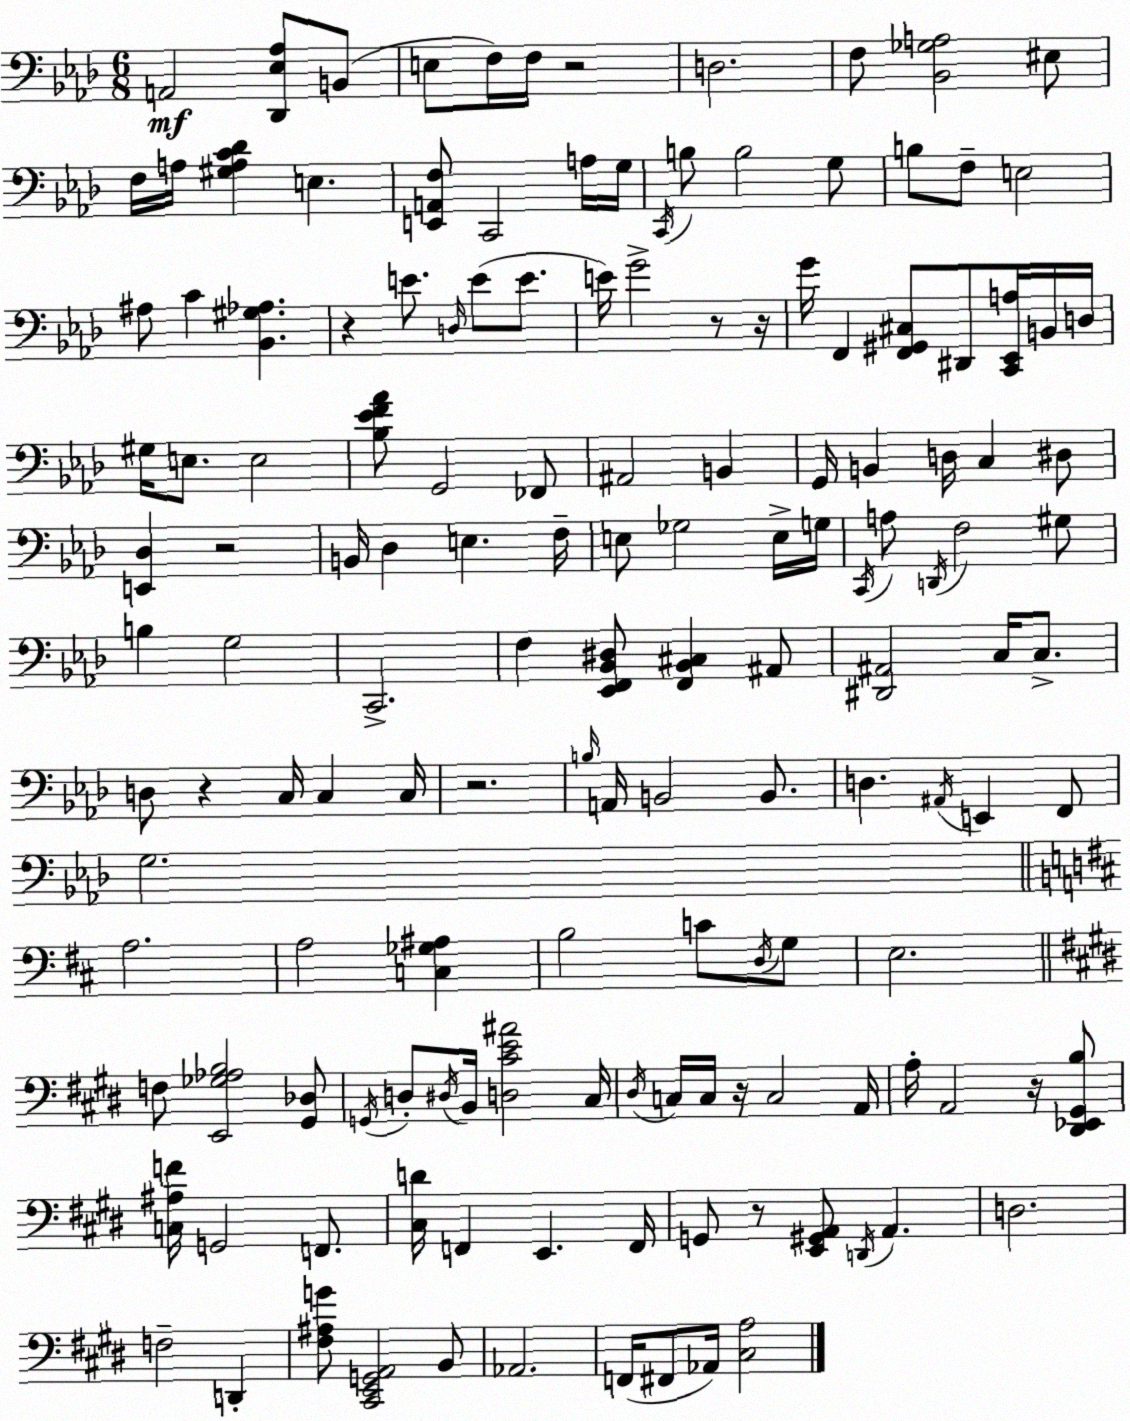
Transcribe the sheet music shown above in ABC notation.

X:1
T:
M:6/8
L:1/8
K:Ab clef=bass
!mf!=A,,4 [D,,E,_A,] (=B,, | =E, F,/2) F,/2 z4 | =D,6 | F, [B,,_G,=A,]4 ^E, |
F,/2 =A,/2 [^G,=A,CD]2 =E,3 | [=E,,=A,,F,] C,,4 =A,/2 G,/2 | {/C,,/2} =B, =B,4 G, | =B, !tenuto!F, =E,4 |
^A, C2 [B,,^G,_A,]3 | z2 =E3/2 {=D,/2} (=E =E3/2 | =E/2) !accent!G4 z z/2 | G/2 F,,2 [F,,^G,,^C,] ^D,, [=C,,E,,=A,]/2 =B,,/2 =D,/2 |
^G,/2 =E,3/2 =E,4 | [B,EFA] G,,4 _F,, | ^A,,4 =B,,2 | G,,/2 =B,,2 =D,/2 C,2 ^D, |
[=E,,D,]2 z4 | =B,,/2 D,2 =E,3 !tenuto!F,/2 | =E, _G,4 !accent!=E,/2 =G,/2 | {/C,,/2} =A, {/=D,,/2} F,4 ^G, |
=B,2 G,4 | !accent!C,,6 | F,2 [E,,F,,B,,^D,] [F,,B,,^C,]2 ^A,, | [^D,,^A,,]4 C,/2 !accent!C,3/2 |
=D, z2 C,/2 C,2 C,/2 | z6 | {=B,/2} =A,,/2 =B,,4 =B,,3/2 | =D,3 {/^A,,/2} =E,,2 F,, |
G,6 ||
K:D clef=bass
A,6 | A,4 [=C,_G,^A,]2 | B,4 =C {/D,/2} G, | E,6 ||
K:E clef=bass
=F, [E,,_G,_A,B,]4 [^G,,_D,] | {/=G,,/2} .=D, {/^D,/2} B,,/2 [=D,CE^A]4 C,/2 | {/D,/2} =C,/2 =C,/2 z/2 =C,4 A,,/2 | .A,/2 A,,4 z/2 [D,,_E,,G,,B,] |
[=C,^A,=F]/2 =G,,4 =F,,3/2 | [C,=D]/2 =F,,2 E,,3 =F,,/2 | =G,, z [E,,^G,,A,,] {/=D,,/2} A,,3 | =D,6 |
!tenuto!=F,4 .=D,,2 | [F,^A,=G] [C,,E,,=G,,=A,,]4 B,, | _A,,6 | (=F,,/2 ^F,, _A,,/2) [C,=A,]4 |]